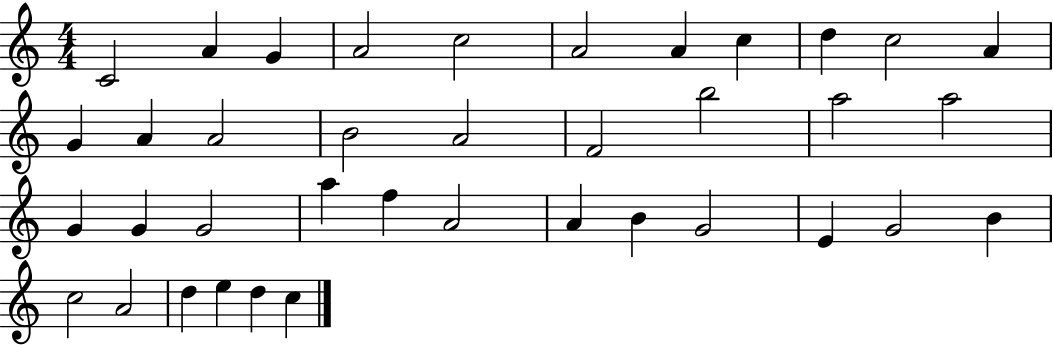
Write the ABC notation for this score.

X:1
T:
M:4/4
L:1/8
K:C
C4 A2 G2 | A4 c4 | A4 A2 c2 | d2 c4 A2 |
G2 A2 A4 | B4 A4 | F4 b4 | a4 a4 |
G2 G2 G4 | a2 f2 A4 | A2 B2 G4 | E2 G4 B2 |
c4 A4 | d2 e2 d2 c2 |]